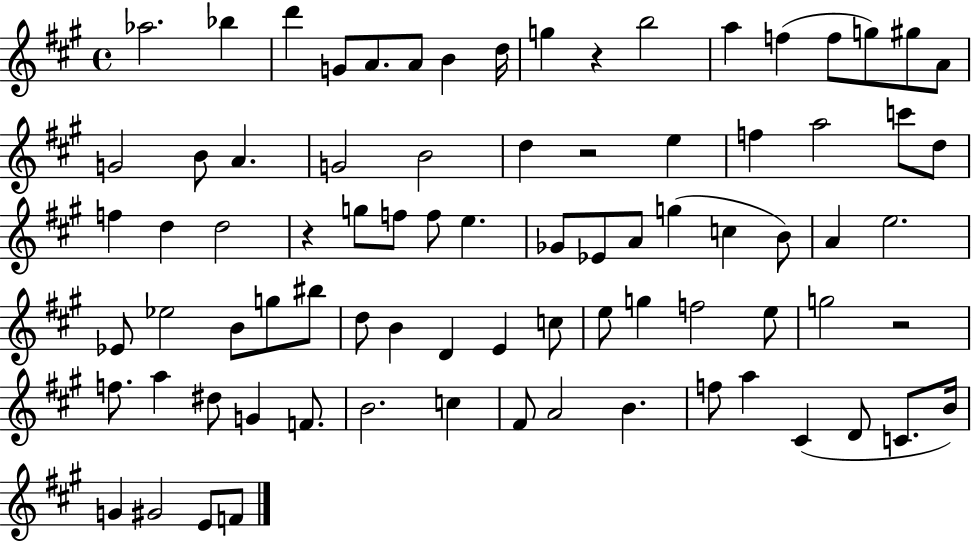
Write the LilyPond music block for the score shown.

{
  \clef treble
  \time 4/4
  \defaultTimeSignature
  \key a \major
  aes''2. bes''4 | d'''4 g'8 a'8. a'8 b'4 d''16 | g''4 r4 b''2 | a''4 f''4( f''8 g''8) gis''8 a'8 | \break g'2 b'8 a'4. | g'2 b'2 | d''4 r2 e''4 | f''4 a''2 c'''8 d''8 | \break f''4 d''4 d''2 | r4 g''8 f''8 f''8 e''4. | ges'8 ees'8 a'8 g''4( c''4 b'8) | a'4 e''2. | \break ees'8 ees''2 b'8 g''8 bis''8 | d''8 b'4 d'4 e'4 c''8 | e''8 g''4 f''2 e''8 | g''2 r2 | \break f''8. a''4 dis''8 g'4 f'8. | b'2. c''4 | fis'8 a'2 b'4. | f''8 a''4 cis'4( d'8 c'8. b'16) | \break g'4 gis'2 e'8 f'8 | \bar "|."
}